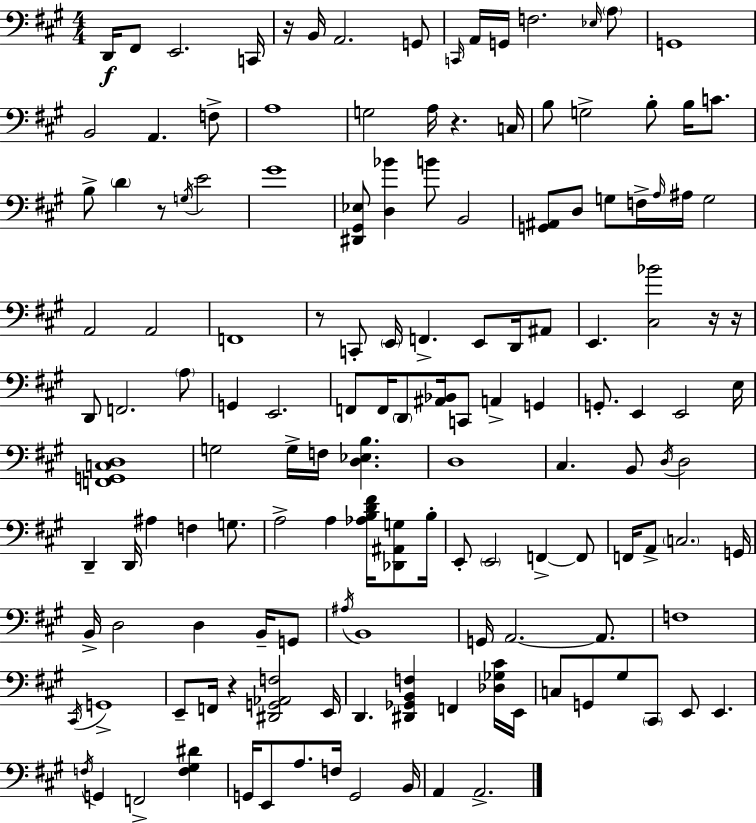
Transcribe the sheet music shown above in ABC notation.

X:1
T:
M:4/4
L:1/8
K:A clef=bass
!f!D,,/2 F,, E,,6 =C,,/2 | z/2 B,,/2 A,,6 =G,, | {=C,,/2} A,,/2 =G,,/2 =F,6 {_E,/2} A, | =G,,8 |
B,,4 A,,3 !accent!=F, | A,8 | =G,4 A,/2 z3 =C,/2 | B, !accent!=G,4 .B, B,/2 =C3/2 |
!accent!B, D2 z {/=G,/2} E4 | G8 | [^D,,G,,_E,] [=D,_B]2 =B =B,,4 | [=G,,^A,,] D, =G, !accent!=F,/2 {=A,/2} ^A,/2 =G,4 |
A,,4 A,,4 | =F,,8 | z .=C,, E,,/2 !accent!=F,,3 E,, D,,/2 ^A,, | E,,3 [C,_B]4 z/2 z/2 |
D,, =F,,6 A, | =G,,2 E,,6 | =F,, =F,,/2 D,, [^A,,_B,,]/2 =C,, !accent!=A,,2 =G,,2 | .=G,,3/2 E,,2 E,,4 E,/2 |
[=F,,=G,,=C,D,]8 | =G,4 !accent!=G,/2 =F,/2 [D,_E,B,]3 | D,8 | C,3 B,, {/D,/2} D,4 |
!tenuto!D,,2 D,,/2 ^A,2 =F,2 =G,3/2 | !accent!A,4 A,2 [_A,B,DF]/2 [_D,,^A,,=G,] .B,/2 | .E,, E,,4 !accent!=F,,2- =F,, | =F,,/2 !accent!A,, =C,6 =G,,/2 |
!accent!B,,/2 D,4 D,2 !tenuto!B,,/2 =G,, | {/^A,/2} B,,8 | =G,,/2 A,,6- A,,3/2 | =F,8 |
{/C,,/2} !accent!=G,,8 | !tenuto!E,, =F,,/2 z2 [^D,,=G,,_A,,=F,]4 E,,/2 | D,,3 [^D,,_G,,B,,=F,]2 =F,,2 [_D,_G,C]/2 E,,/2 | =C, =G,, ^G, ^C,, E,, E,,3 |
{/=F,/2} =G,,2 !accent!=F,,4 [=F,^G,^D]2 | =G,,/2 E,, A,3/2 =F,/2 =G,,4 B,,/2 | A,,2 !accent!A,,6 |]